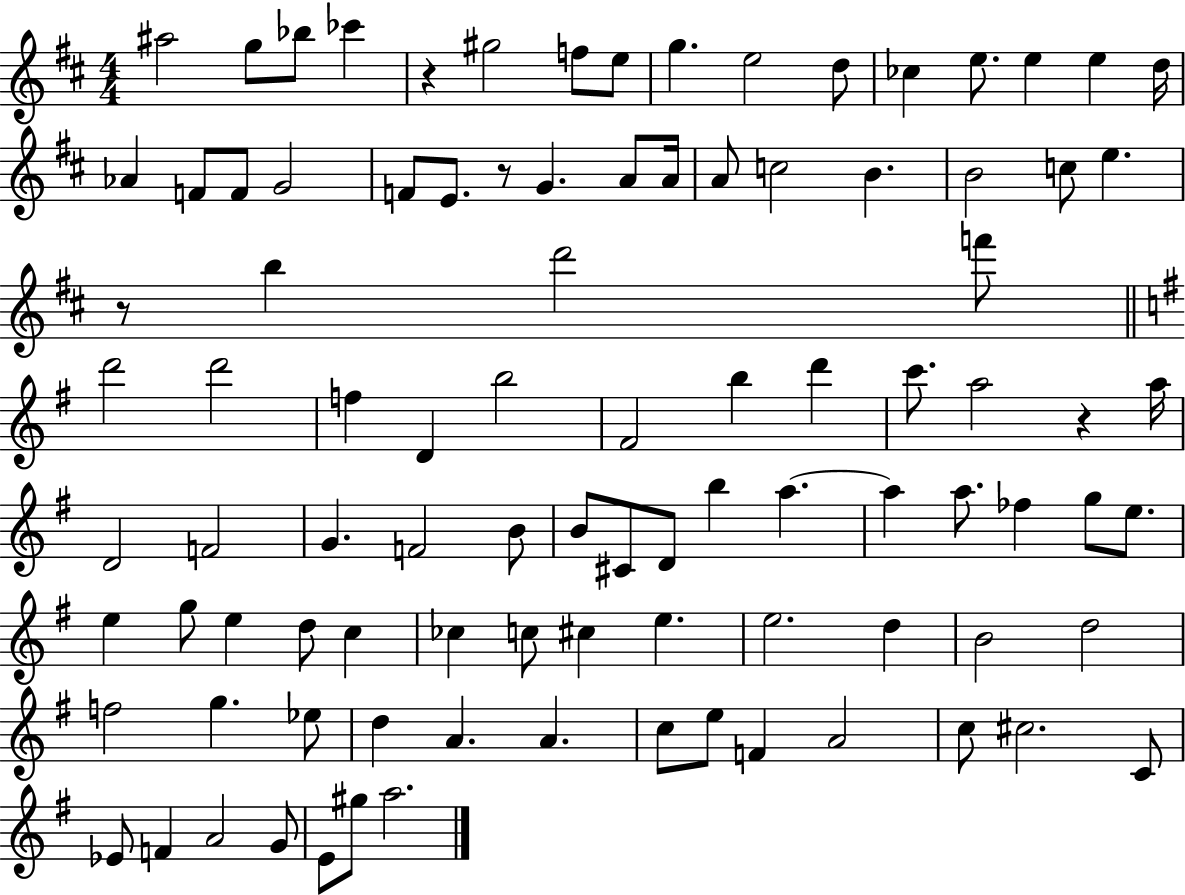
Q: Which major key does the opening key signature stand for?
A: D major